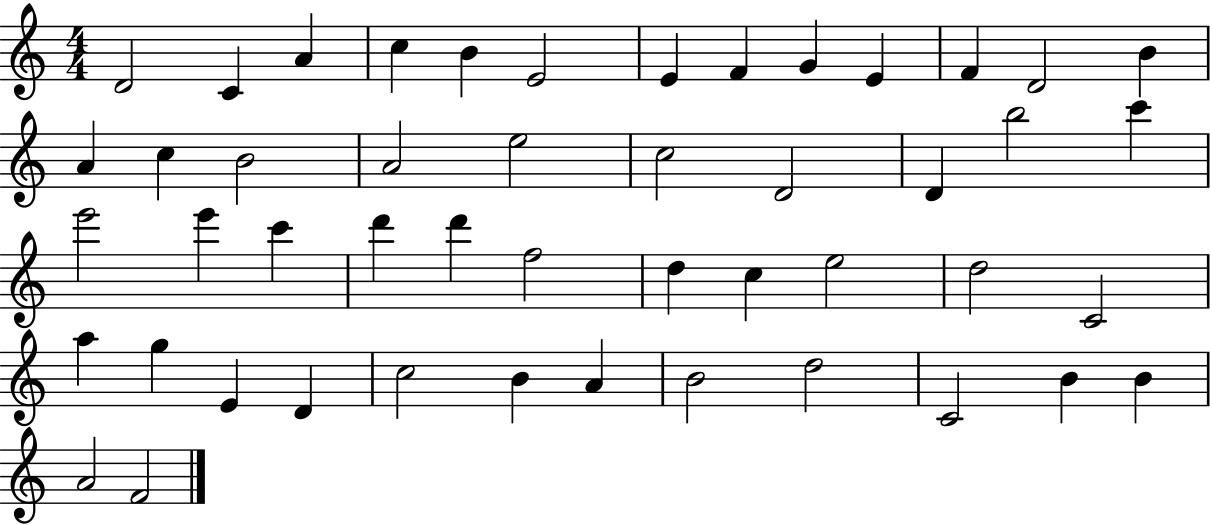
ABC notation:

X:1
T:
M:4/4
L:1/8
K:C
D4 C2 A2 | c2 B2 E4 | E2 F2 G2 E2 | F2 D4 B2 |
A2 c2 B4 | A4 e4 | c4 D4 | D2 b4 c'2 |
e'4 e'2 c'2 | d'2 d'2 f4 | d2 c2 e4 | d4 C4 |
a2 g2 E2 D2 | c4 B2 A2 | B4 d4 | C4 B2 B2 |
A4 F4 |]